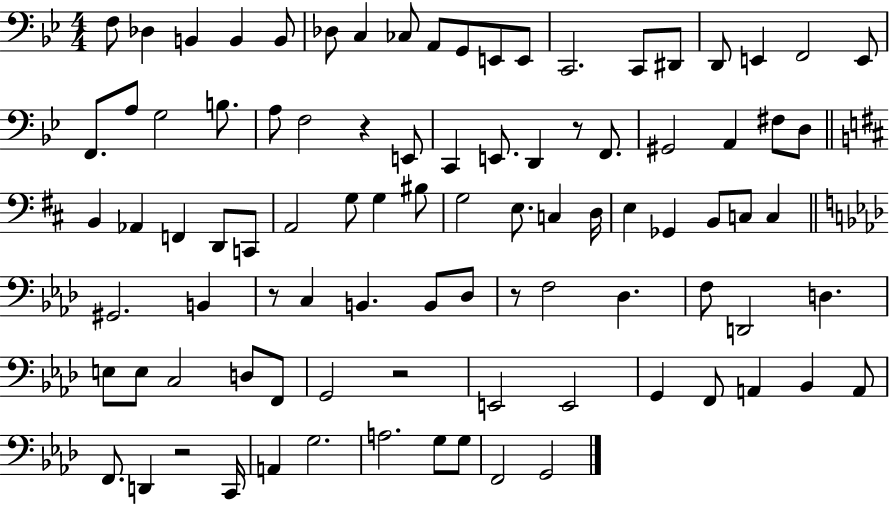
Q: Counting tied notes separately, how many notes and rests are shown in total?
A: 92